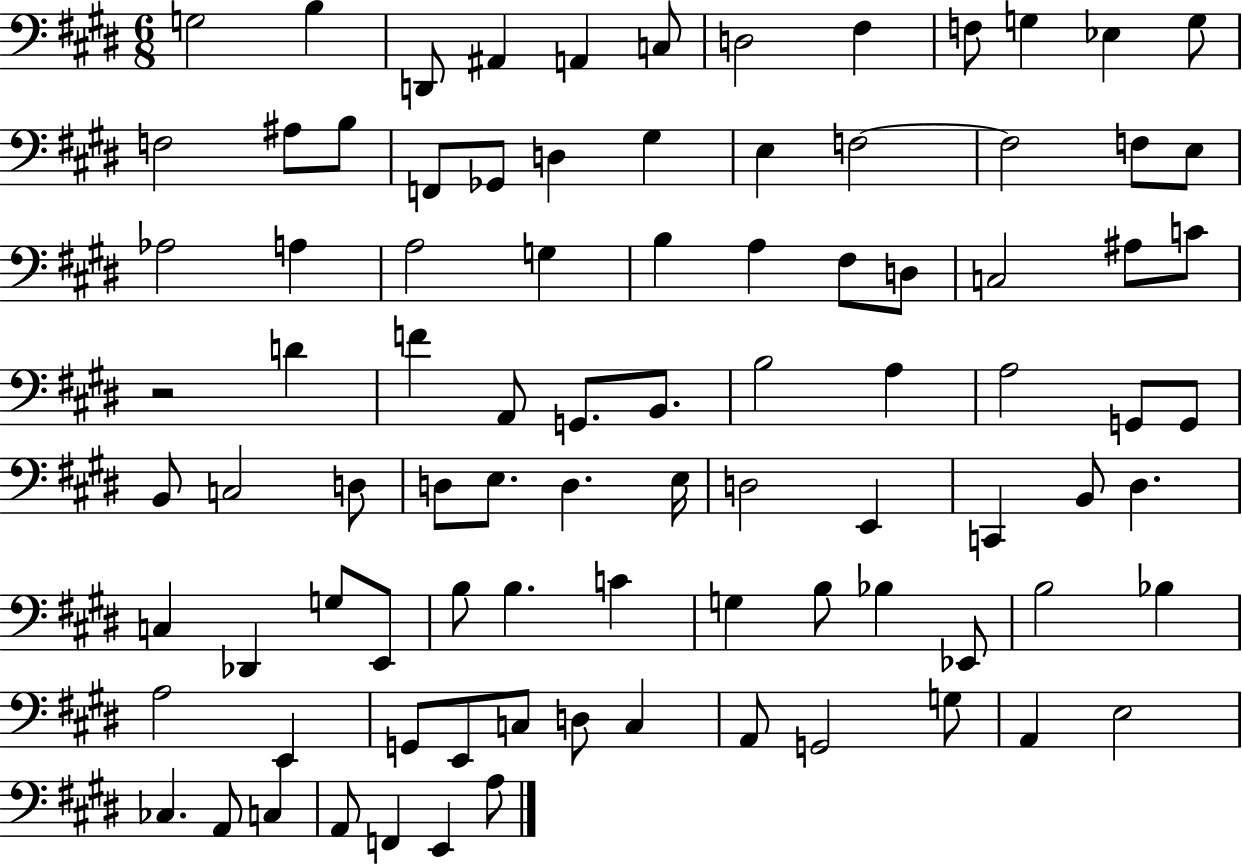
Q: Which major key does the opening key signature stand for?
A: E major